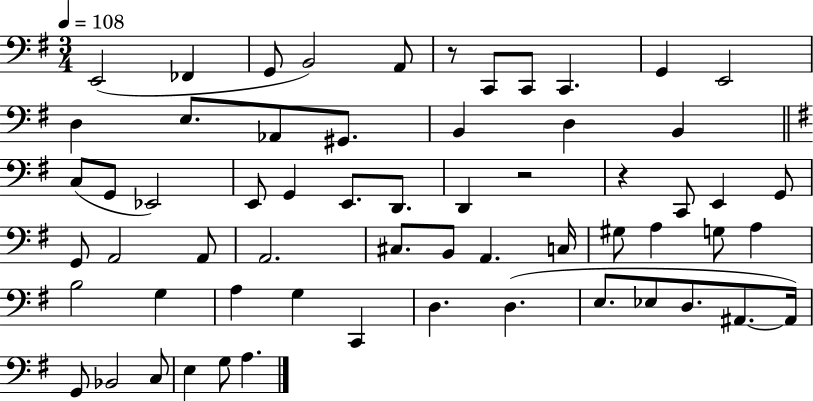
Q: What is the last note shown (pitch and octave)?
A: A3